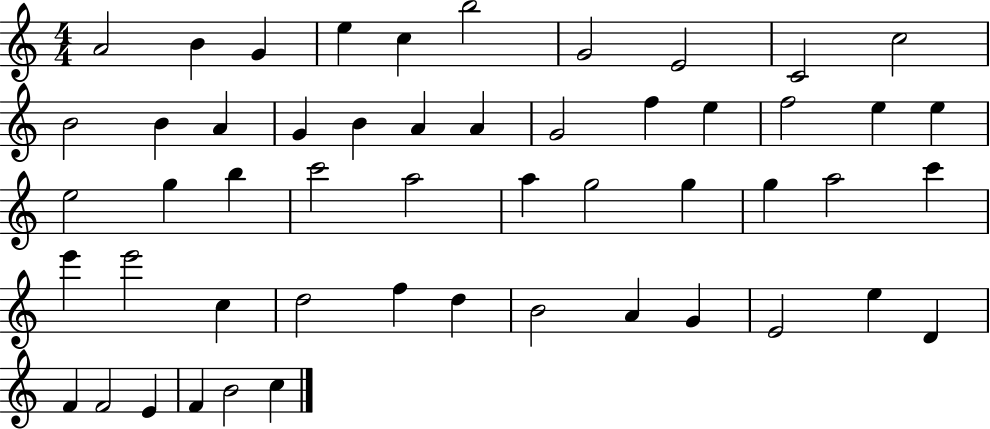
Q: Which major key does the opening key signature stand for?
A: C major